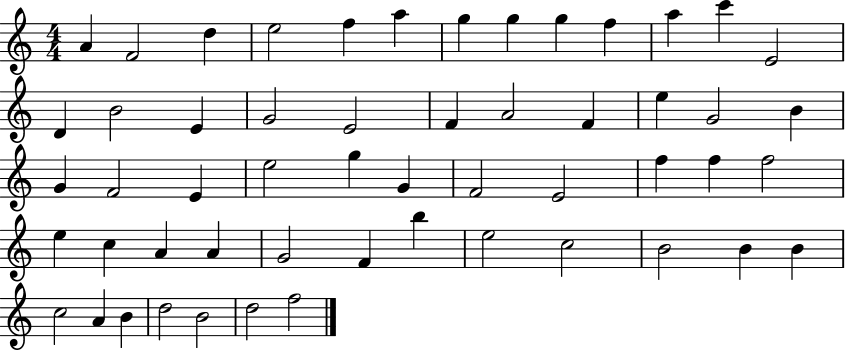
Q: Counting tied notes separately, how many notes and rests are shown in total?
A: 54